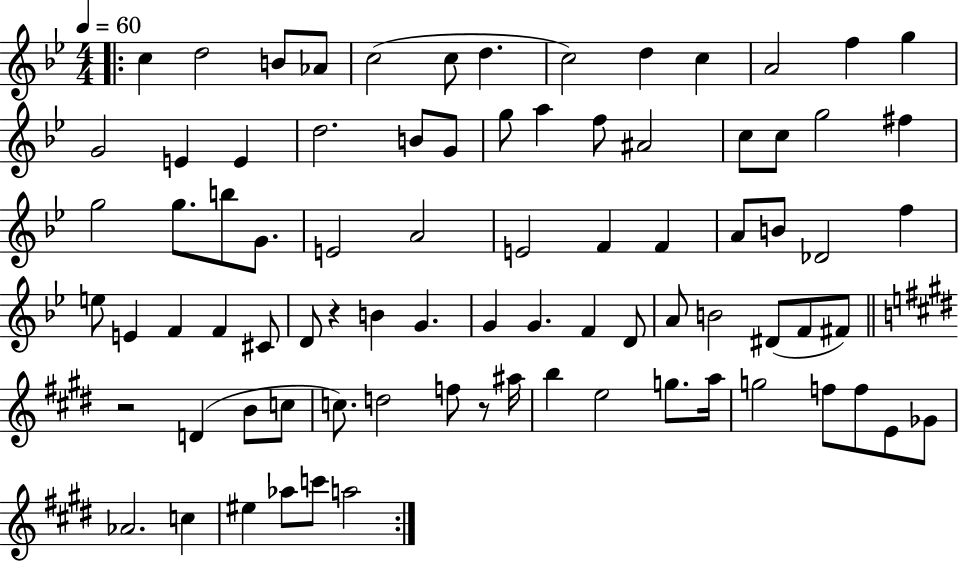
{
  \clef treble
  \numericTimeSignature
  \time 4/4
  \key bes \major
  \tempo 4 = 60
  \repeat volta 2 { \bar ".|:" c''4 d''2 b'8 aes'8 | c''2( c''8 d''4. | c''2) d''4 c''4 | a'2 f''4 g''4 | \break g'2 e'4 e'4 | d''2. b'8 g'8 | g''8 a''4 f''8 ais'2 | c''8 c''8 g''2 fis''4 | \break g''2 g''8. b''8 g'8. | e'2 a'2 | e'2 f'4 f'4 | a'8 b'8 des'2 f''4 | \break e''8 e'4 f'4 f'4 cis'8 | d'8 r4 b'4 g'4. | g'4 g'4. f'4 d'8 | a'8 b'2 dis'8( f'8 fis'8) | \break \bar "||" \break \key e \major r2 d'4( b'8 c''8 | c''8.) d''2 f''8 r8 ais''16 | b''4 e''2 g''8. a''16 | g''2 f''8 f''8 e'8 ges'8 | \break aes'2. c''4 | eis''4 aes''8 c'''8 a''2 | }
}